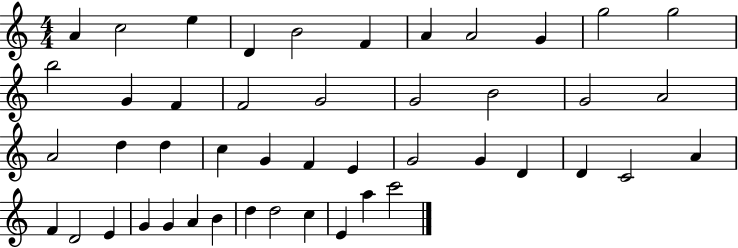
A4/q C5/h E5/q D4/q B4/h F4/q A4/q A4/h G4/q G5/h G5/h B5/h G4/q F4/q F4/h G4/h G4/h B4/h G4/h A4/h A4/h D5/q D5/q C5/q G4/q F4/q E4/q G4/h G4/q D4/q D4/q C4/h A4/q F4/q D4/h E4/q G4/q G4/q A4/q B4/q D5/q D5/h C5/q E4/q A5/q C6/h